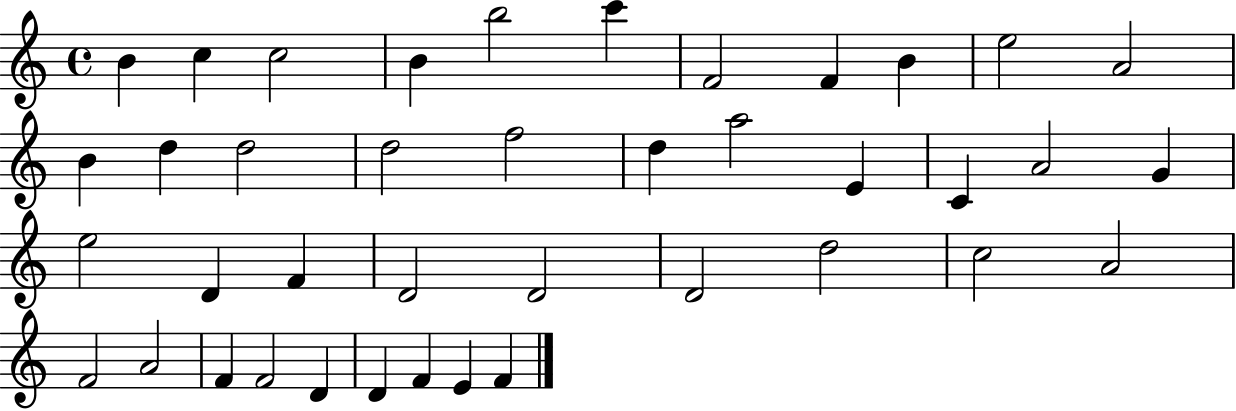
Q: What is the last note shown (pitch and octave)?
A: F4